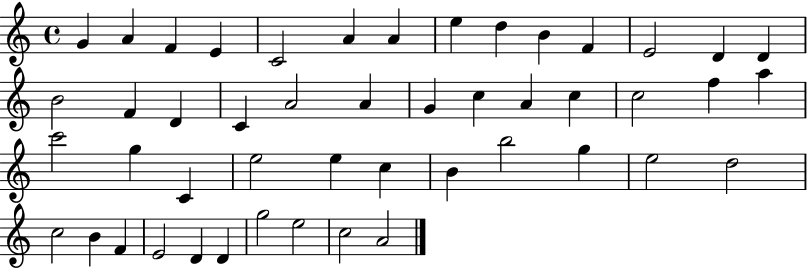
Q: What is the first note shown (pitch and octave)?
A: G4